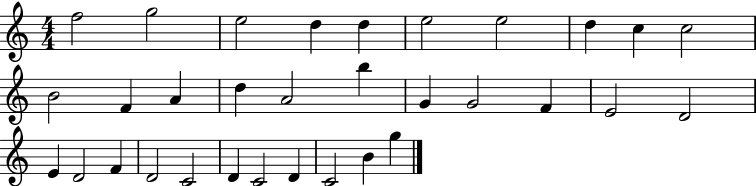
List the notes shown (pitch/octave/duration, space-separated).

F5/h G5/h E5/h D5/q D5/q E5/h E5/h D5/q C5/q C5/h B4/h F4/q A4/q D5/q A4/h B5/q G4/q G4/h F4/q E4/h D4/h E4/q D4/h F4/q D4/h C4/h D4/q C4/h D4/q C4/h B4/q G5/q